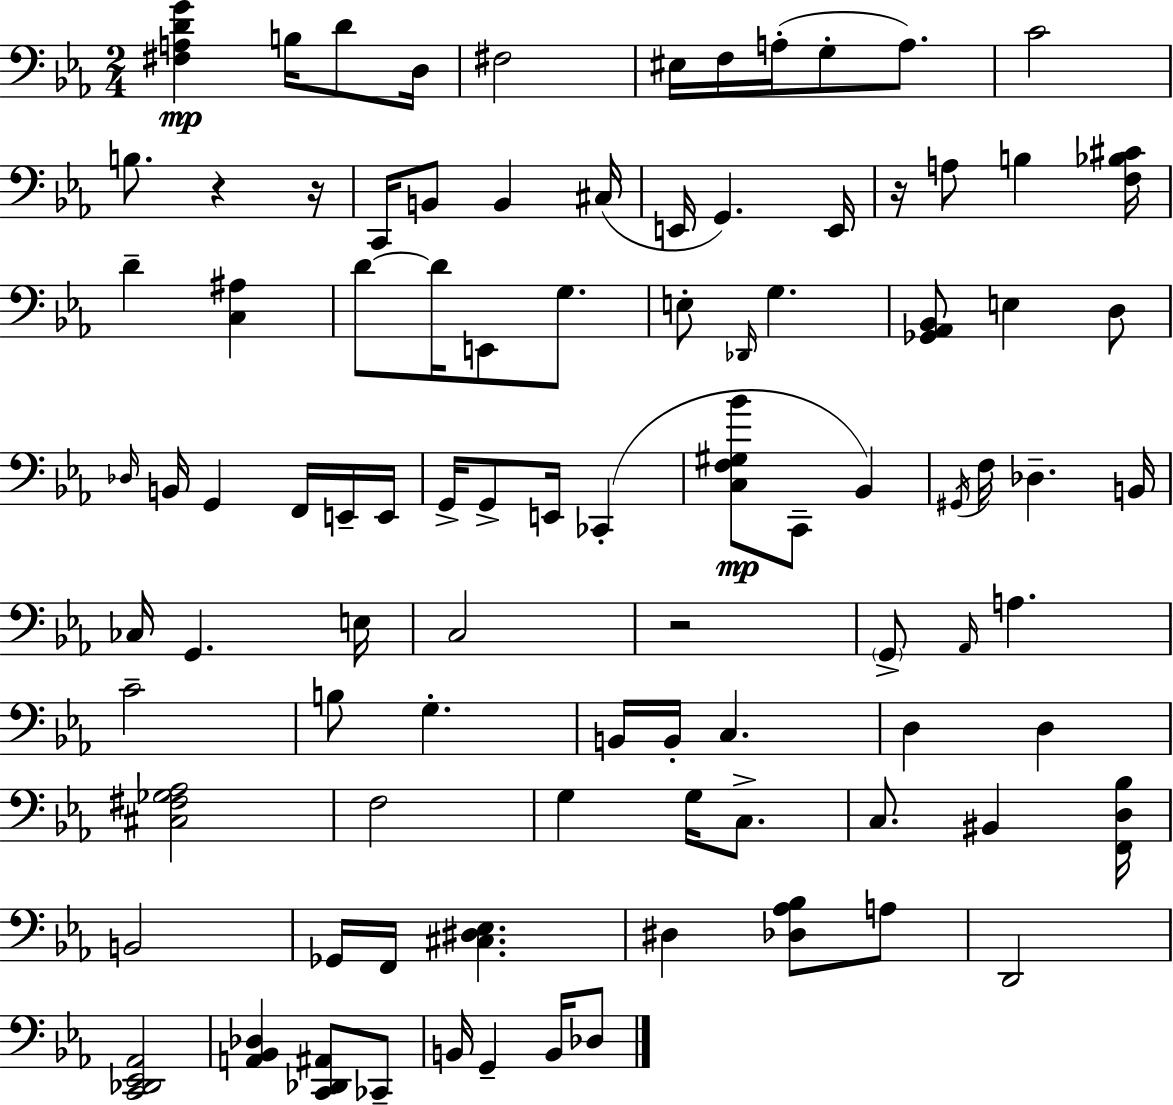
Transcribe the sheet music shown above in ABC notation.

X:1
T:
M:2/4
L:1/8
K:Cm clef=bass
!mp![^F,=A,DG]2 =B,/2 D D,/2 | ^F,4 | ^E,/2 F,/2 (.=A,/2 .G, =A,3/2) | C4 |
=B,3/2 z2 z/2 | C,,/2 =B,, =B,,2 (^C,/2 | =E,,/2 G,,3) =E,,/2 | z/2 =A, =B,2 [F,_B,^C]/2 |
!tenuto!D2 [C,^A,]2 | D- D/2 =E,, G,3/2 | .=E, {_D,,/2} G,3 | [_G,,A,,B,,] =E,2 D, |
{_D,/2} =B,,/2 G,,2 F,,/2 !tenuto!=E,,/2 =E,,/2 | !accent!G,,/2 !accent!G,, =E,,/2 (._C,,2 | !mp![C,F,^G,B] !tenuto!C,, B,,2) | {/^G,,/2} F,/2 !tenuto!_D,3 =B,,/2 |
_C,/2 G,,3 =E,/2 | C,4 | z4 | !accent!G,, {A,,/2} =A,3 |
!tenuto!C4 | =B, .G,3 | =B,,/2 .=B,,/2 C,3 | D,2 D,2 |
[^C,^F,_G,A,]4 | F,4 | G,2 G,/2 !accent!C,3/2 | C,3/2 ^B,,2 [F,,D,_B,]/2 |
=B,,4 | _G,,/2 F,,/2 [^C,^D,E,]3 | ^D,2 [_D,A,B,] =A, | D,,4 |
[C,,_D,,E,,A,,]4 | [=A,,B,,_D,]2 [C,,_D,,^A,,] !tenuto!_C,, | =B,,/2 !tenuto!G,,2 =B,,/2 _D, |]